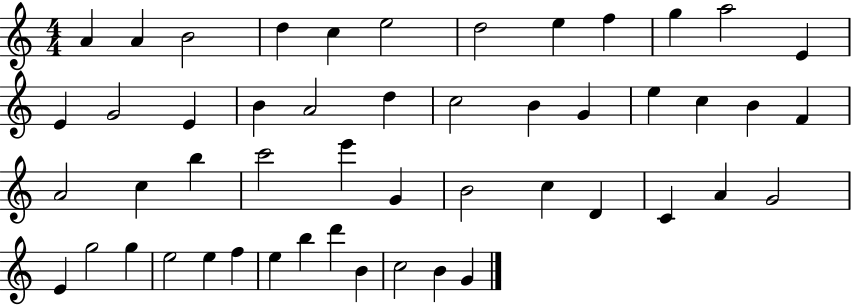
X:1
T:
M:4/4
L:1/8
K:C
A2 A2 B4 | d2 c2 e4 | d4 e2 f2 | g2 a4 E2 |
E2 G4 E2 | B2 A4 d2 | c4 B2 G2 | e2 c2 B2 F2 |
A4 c2 b2 | c'4 e'2 G2 | B4 c2 D2 | C2 A2 G4 |
E2 g4 g2 | e4 e2 f2 | e2 b2 d'2 B2 | c4 B2 G2 |]